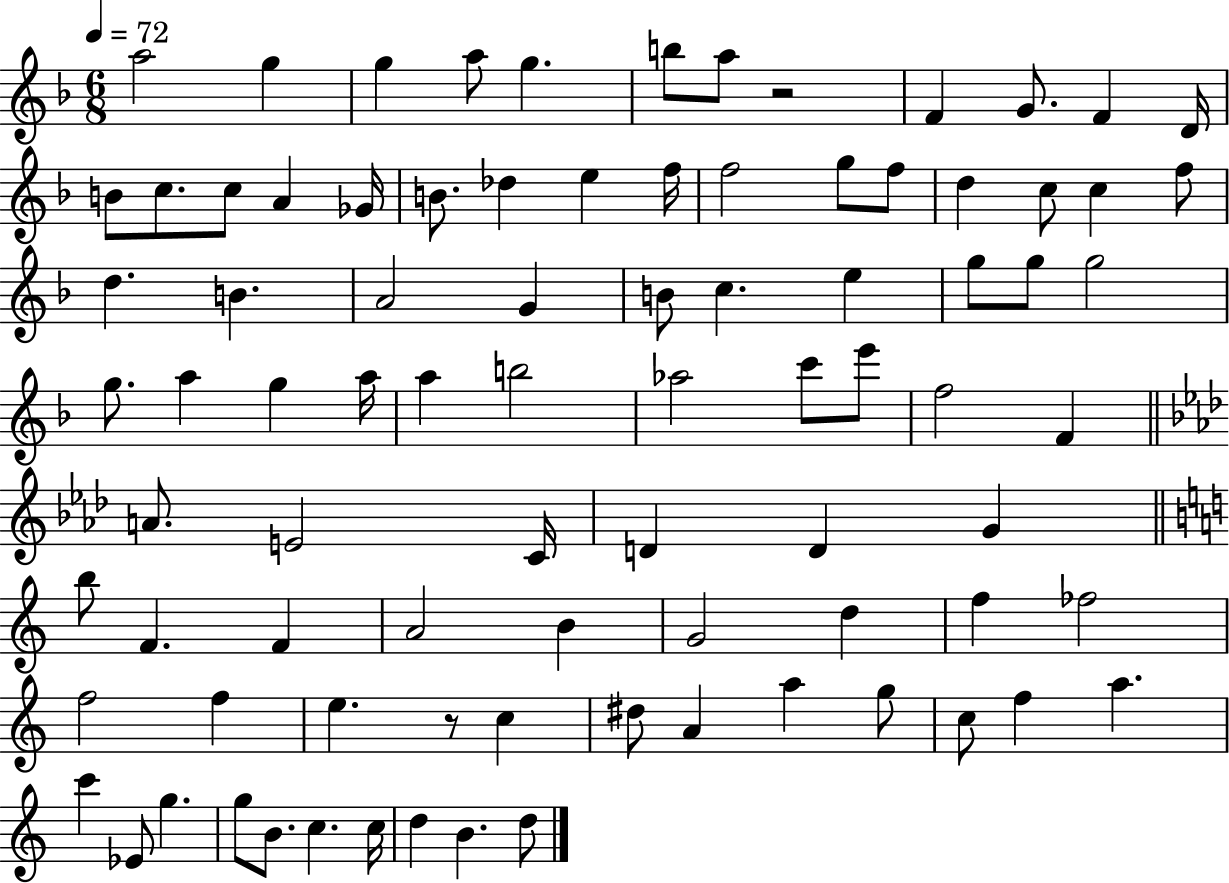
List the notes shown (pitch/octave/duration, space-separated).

A5/h G5/q G5/q A5/e G5/q. B5/e A5/e R/h F4/q G4/e. F4/q D4/s B4/e C5/e. C5/e A4/q Gb4/s B4/e. Db5/q E5/q F5/s F5/h G5/e F5/e D5/q C5/e C5/q F5/e D5/q. B4/q. A4/h G4/q B4/e C5/q. E5/q G5/e G5/e G5/h G5/e. A5/q G5/q A5/s A5/q B5/h Ab5/h C6/e E6/e F5/h F4/q A4/e. E4/h C4/s D4/q D4/q G4/q B5/e F4/q. F4/q A4/h B4/q G4/h D5/q F5/q Fb5/h F5/h F5/q E5/q. R/e C5/q D#5/e A4/q A5/q G5/e C5/e F5/q A5/q. C6/q Eb4/e G5/q. G5/e B4/e. C5/q. C5/s D5/q B4/q. D5/e